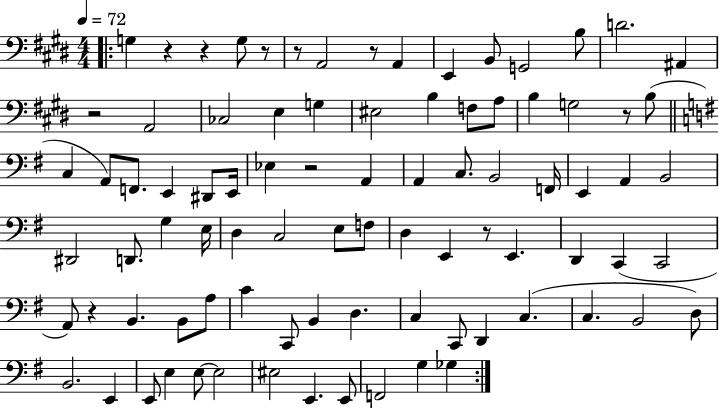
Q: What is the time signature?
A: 4/4